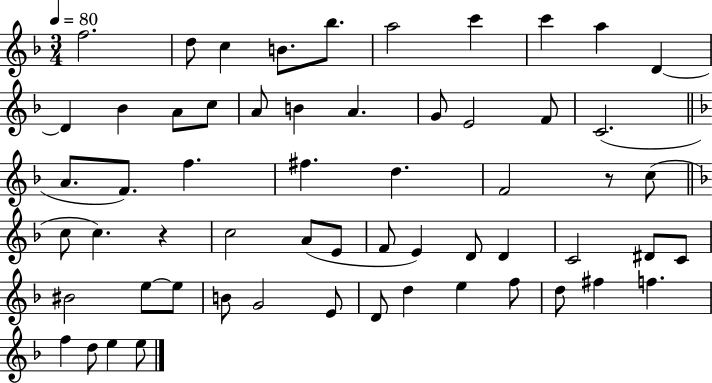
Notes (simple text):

F5/h. D5/e C5/q B4/e. Bb5/e. A5/h C6/q C6/q A5/q D4/q D4/q Bb4/q A4/e C5/e A4/e B4/q A4/q. G4/e E4/h F4/e C4/h. A4/e. F4/e. F5/q. F#5/q. D5/q. F4/h R/e C5/e C5/e C5/q. R/q C5/h A4/e E4/e F4/e E4/q D4/e D4/q C4/h D#4/e C4/e B#4/h E5/e E5/e B4/e G4/h E4/e D4/e D5/q E5/q F5/e D5/e F#5/q F5/q. F5/q D5/e E5/q E5/e